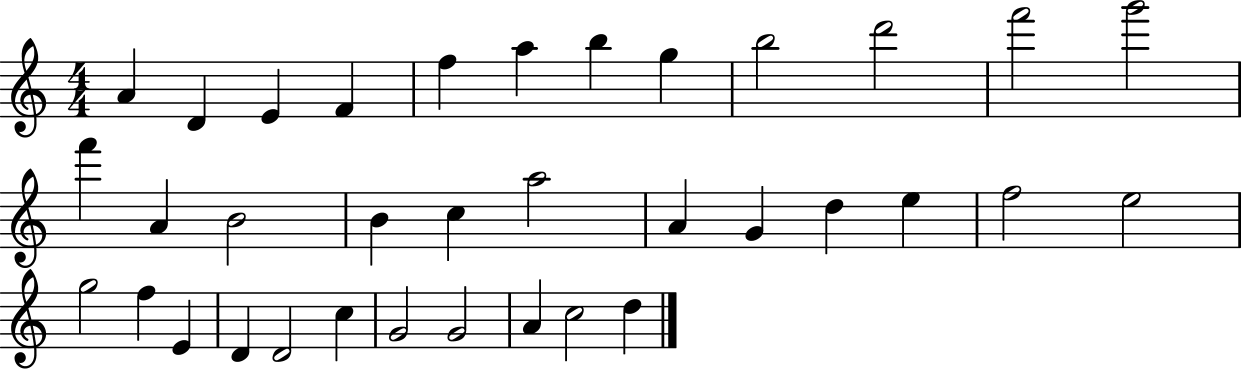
A4/q D4/q E4/q F4/q F5/q A5/q B5/q G5/q B5/h D6/h F6/h G6/h F6/q A4/q B4/h B4/q C5/q A5/h A4/q G4/q D5/q E5/q F5/h E5/h G5/h F5/q E4/q D4/q D4/h C5/q G4/h G4/h A4/q C5/h D5/q